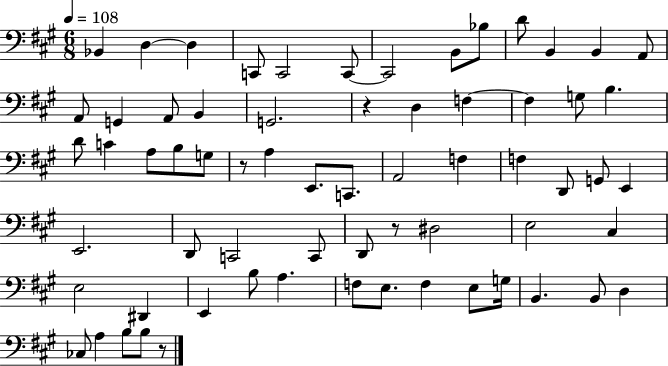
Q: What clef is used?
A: bass